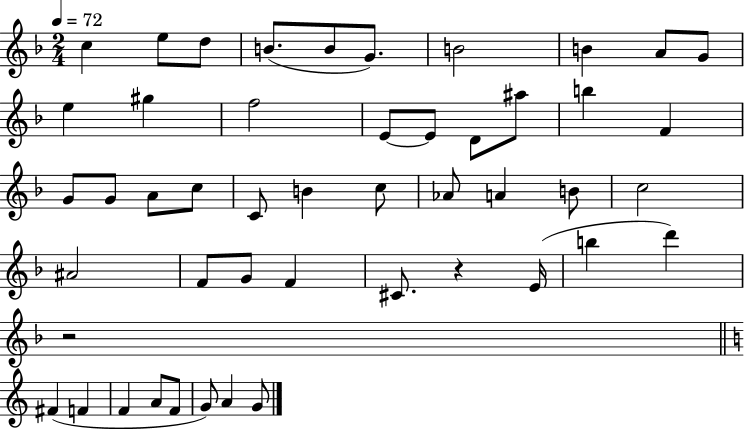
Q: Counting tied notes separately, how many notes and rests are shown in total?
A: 48